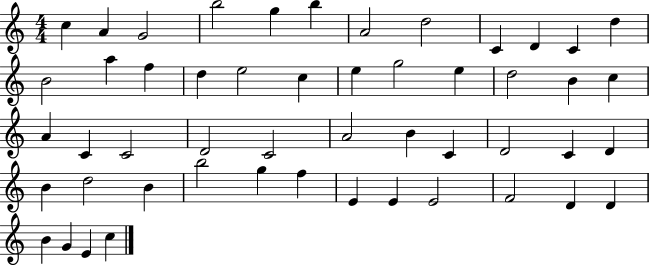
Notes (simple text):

C5/q A4/q G4/h B5/h G5/q B5/q A4/h D5/h C4/q D4/q C4/q D5/q B4/h A5/q F5/q D5/q E5/h C5/q E5/q G5/h E5/q D5/h B4/q C5/q A4/q C4/q C4/h D4/h C4/h A4/h B4/q C4/q D4/h C4/q D4/q B4/q D5/h B4/q B5/h G5/q F5/q E4/q E4/q E4/h F4/h D4/q D4/q B4/q G4/q E4/q C5/q